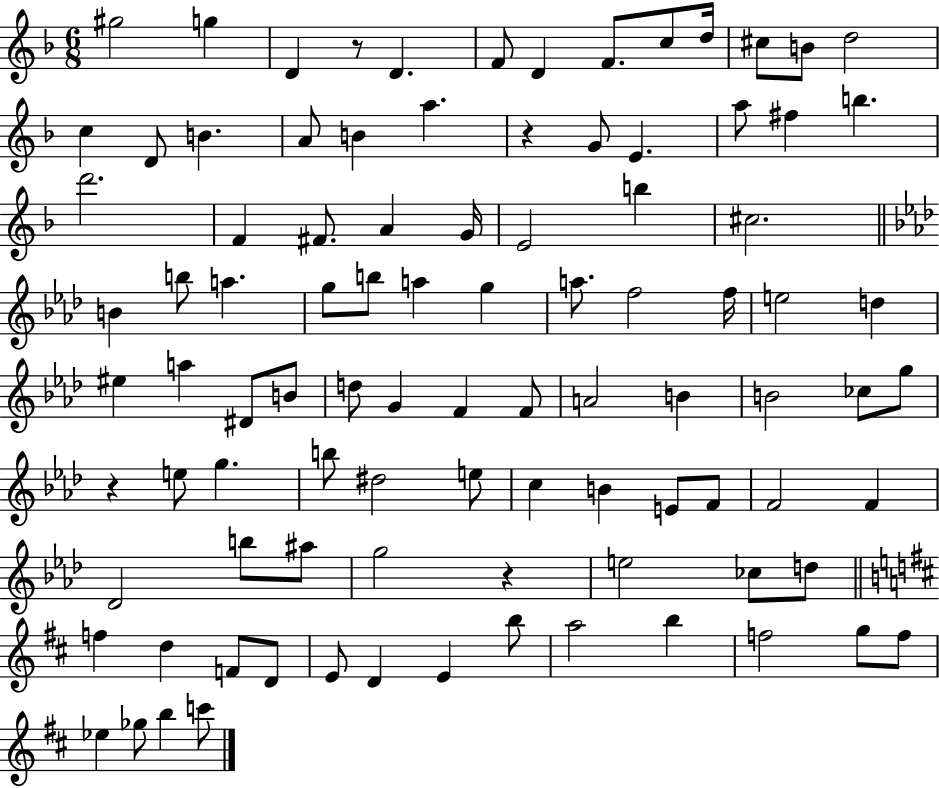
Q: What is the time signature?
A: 6/8